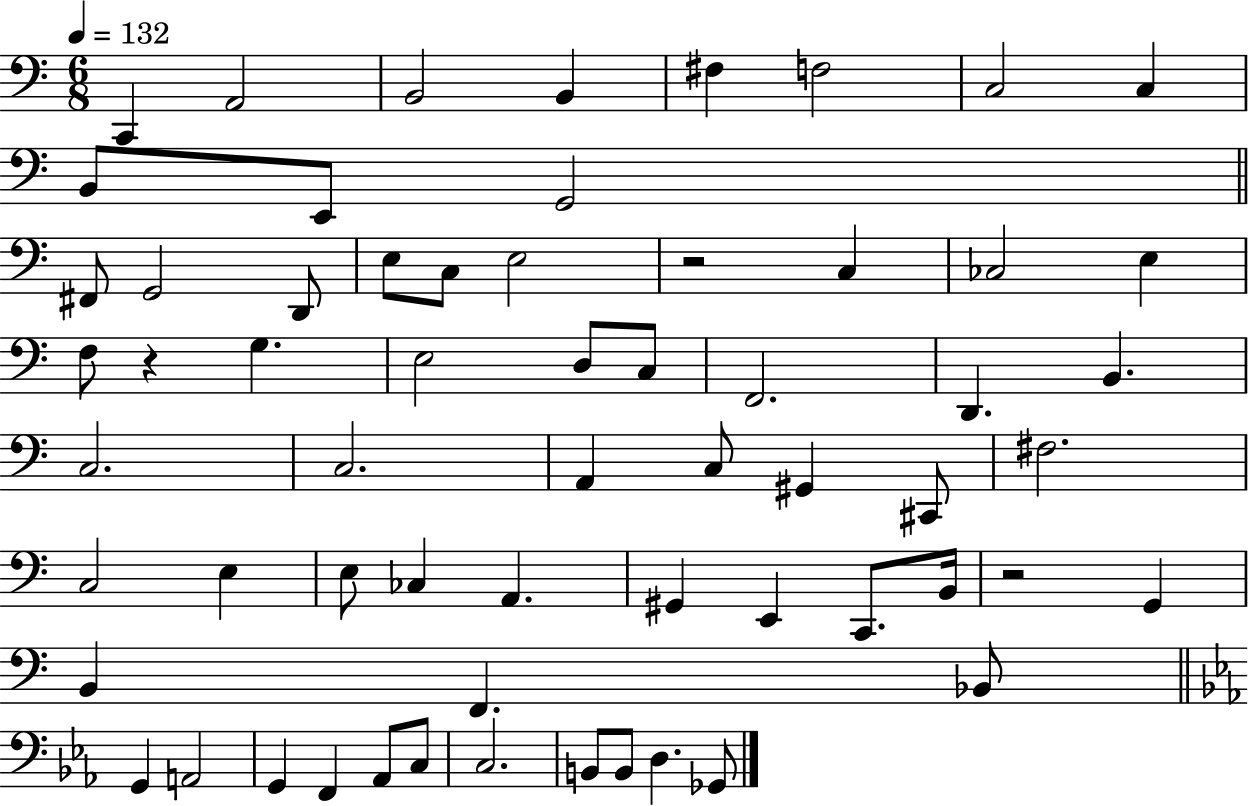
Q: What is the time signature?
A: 6/8